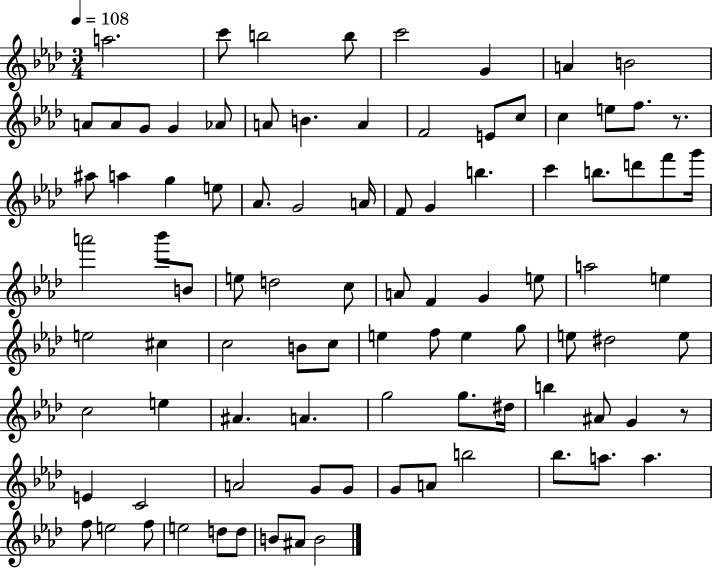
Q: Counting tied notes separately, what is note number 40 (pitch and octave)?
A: B4